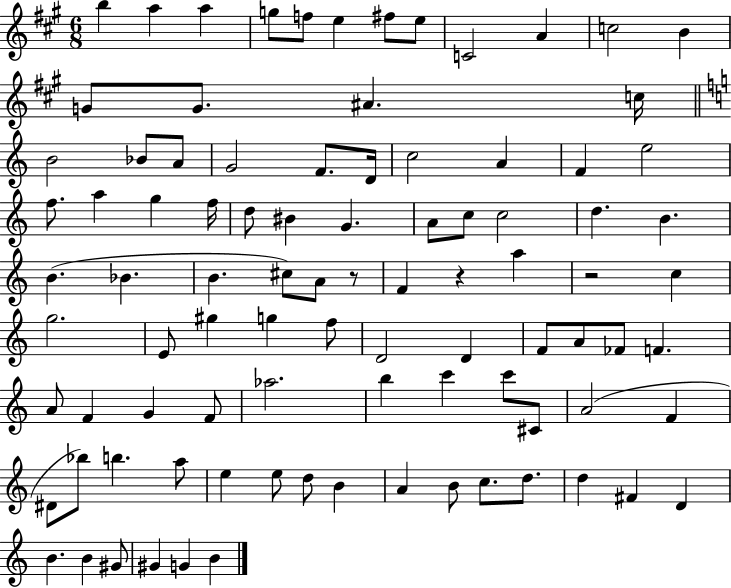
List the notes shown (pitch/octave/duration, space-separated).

B5/q A5/q A5/q G5/e F5/e E5/q F#5/e E5/e C4/h A4/q C5/h B4/q G4/e G4/e. A#4/q. C5/s B4/h Bb4/e A4/e G4/h F4/e. D4/s C5/h A4/q F4/q E5/h F5/e. A5/q G5/q F5/s D5/e B#4/q G4/q. A4/e C5/e C5/h D5/q. B4/q. B4/q. Bb4/q. B4/q. C#5/e A4/e R/e F4/q R/q A5/q R/h C5/q G5/h. E4/e G#5/q G5/q F5/e D4/h D4/q F4/e A4/e Fb4/e F4/q. A4/e F4/q G4/q F4/e Ab5/h. B5/q C6/q C6/e C#4/e A4/h F4/q D#4/e Bb5/e B5/q. A5/e E5/q E5/e D5/e B4/q A4/q B4/e C5/e. D5/e. D5/q F#4/q D4/q B4/q. B4/q G#4/e G#4/q G4/q B4/q